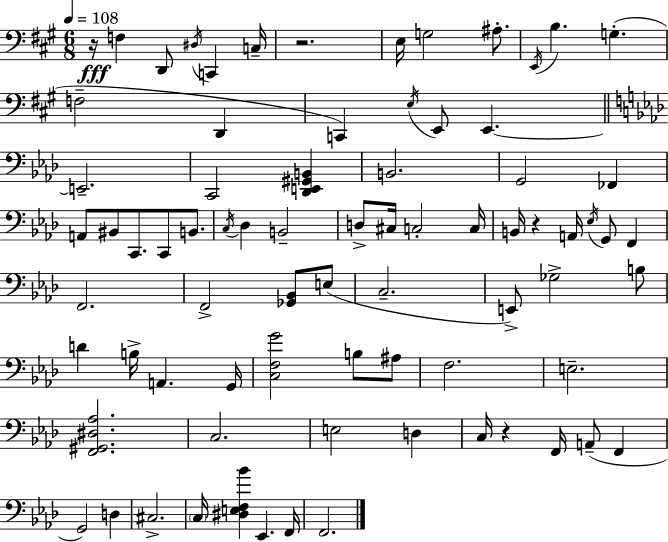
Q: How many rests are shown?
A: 4